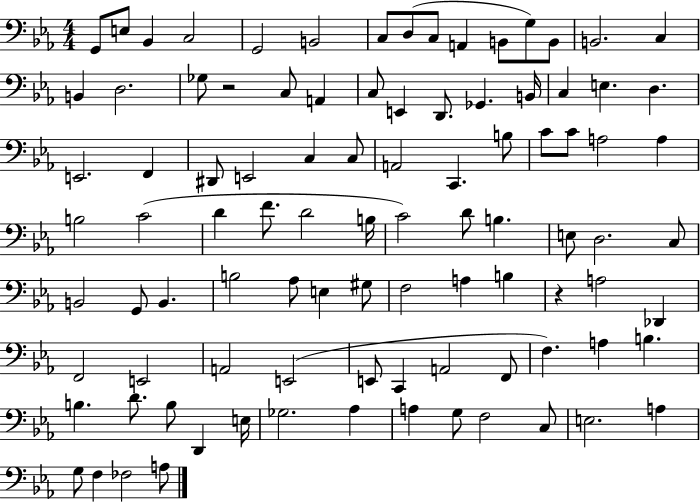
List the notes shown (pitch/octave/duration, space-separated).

G2/e E3/e Bb2/q C3/h G2/h B2/h C3/e D3/e C3/e A2/q B2/e G3/e B2/e B2/h. C3/q B2/q D3/h. Gb3/e R/h C3/e A2/q C3/e E2/q D2/e. Gb2/q. B2/s C3/q E3/q. D3/q. E2/h. F2/q D#2/e E2/h C3/q C3/e A2/h C2/q. B3/e C4/e C4/e A3/h A3/q B3/h C4/h D4/q F4/e. D4/h B3/s C4/h D4/e B3/q. E3/e D3/h. C3/e B2/h G2/e B2/q. B3/h Ab3/e E3/q G#3/e F3/h A3/q B3/q R/q A3/h Db2/q F2/h E2/h A2/h E2/h E2/e C2/q A2/h F2/e F3/q. A3/q B3/q. B3/q. D4/e. B3/e D2/q E3/s Gb3/h. Ab3/q A3/q G3/e F3/h C3/e E3/h. A3/q G3/e F3/q Fb3/h A3/e